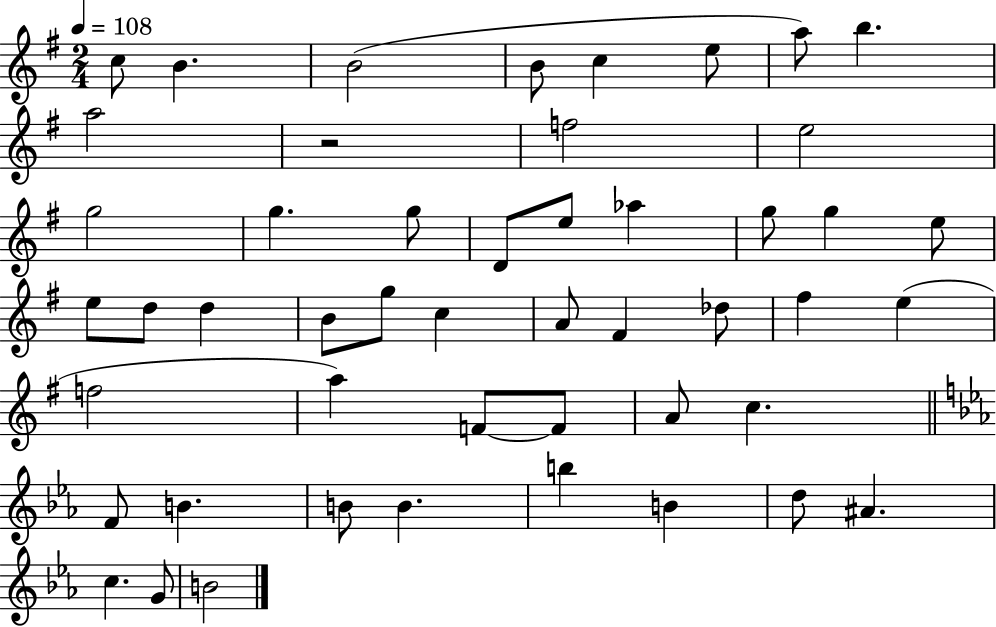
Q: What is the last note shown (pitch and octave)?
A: B4